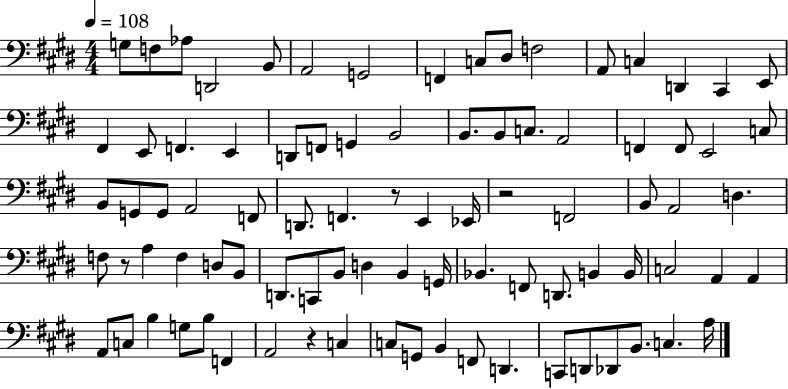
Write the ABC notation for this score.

X:1
T:
M:4/4
L:1/8
Q:1/4=108
K:E clef=bass
=G, =F, _A, =D,,4 B,, | A,,4 =G,,4 | =F,,2 =C, D, =F,4 | A,, =C,2 =D,,2 ^C,,2 E,, |
F,,2 E,, =F,,3 E,,2 | =D,, =F,, =G,,2 B,,4 | B,,3/2 B,, =C,3/2 A,,4 | =F,,2 =F,, E,,4 =C, |
B,, =G,, =G,, A,,4 =F,, | =D,,3/2 =F,,3 z E,,2 _E,,/2 | z4 =F,,4 | B,, A,,4 =D,3 |
=F, z A,2 =F,2 =D, B,, | =D,,3/2 =C,, B,, =D,2 B,,2 =G,,/2 | _B,,3 =F,, =D,,3/2 =B,,2 =B,,/2 | =C,4 A,,2 A,,2 |
A,, =C, B,2 =G, B, =F,,2 | A,,4 z2 =C,2 | =C, =G,, B,,2 =F,, =D,,3 | =C,, =D,, _D,, B,,3/2 =C,3 A,/2 |]